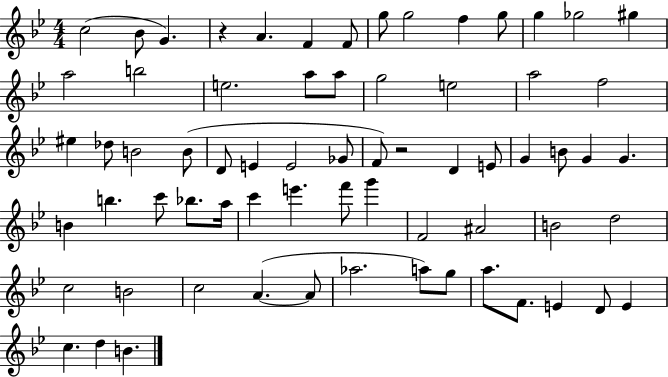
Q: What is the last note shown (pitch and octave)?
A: B4